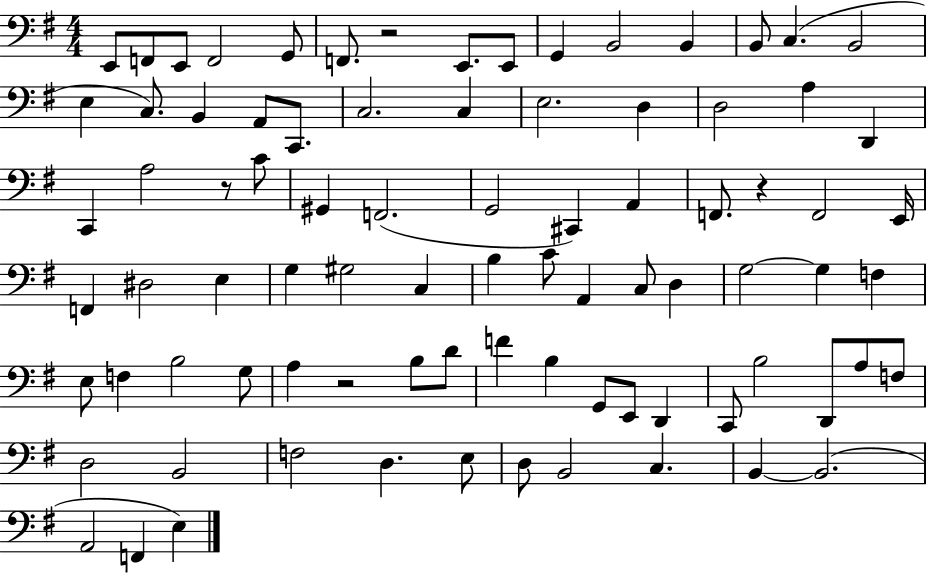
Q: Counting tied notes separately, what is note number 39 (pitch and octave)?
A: D#3